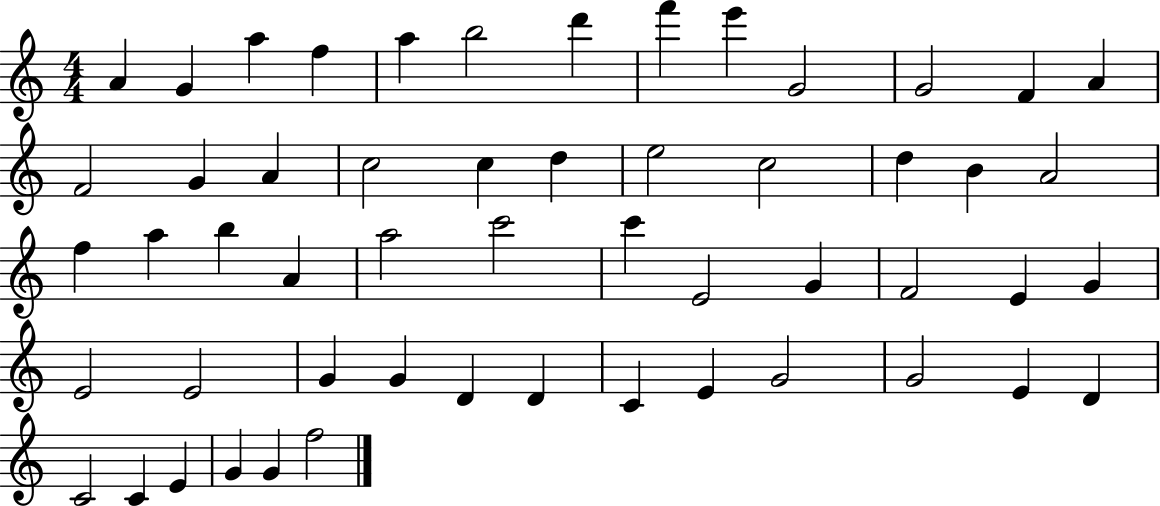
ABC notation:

X:1
T:
M:4/4
L:1/8
K:C
A2 G2 a2 f2 | a2 b4 d'2 | f'2 e'2 G4 | G4 F2 A2 |
F4 G2 A2 | c4 c2 d2 | e4 c4 | d2 B2 A4 |
f2 a2 b2 A2 | a4 c'4 | c'2 E4 G2 | F4 E2 G2 |
E4 E4 | G2 G2 D2 D2 | C2 E2 G4 | G4 E2 D2 |
C4 C2 E2 | G2 G2 f4 |]